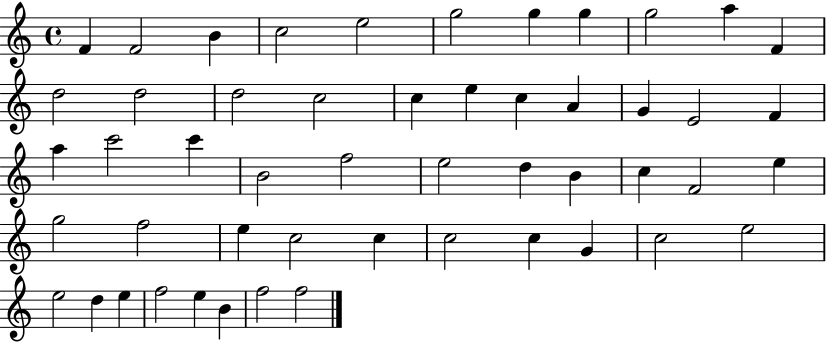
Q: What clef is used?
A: treble